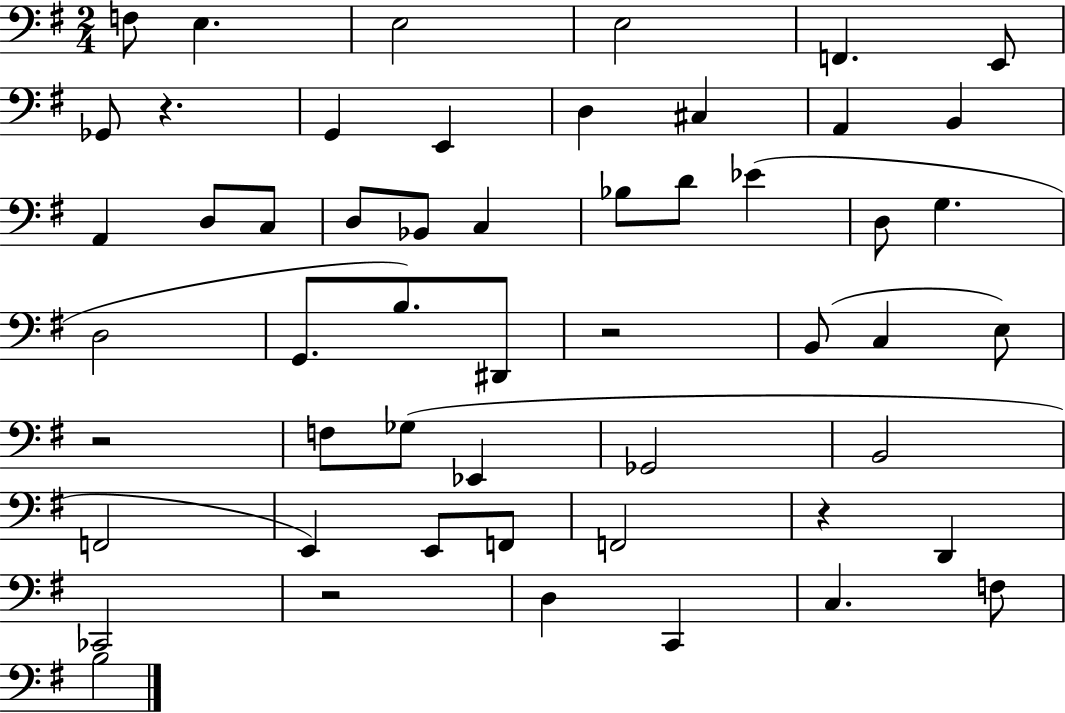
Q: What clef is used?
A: bass